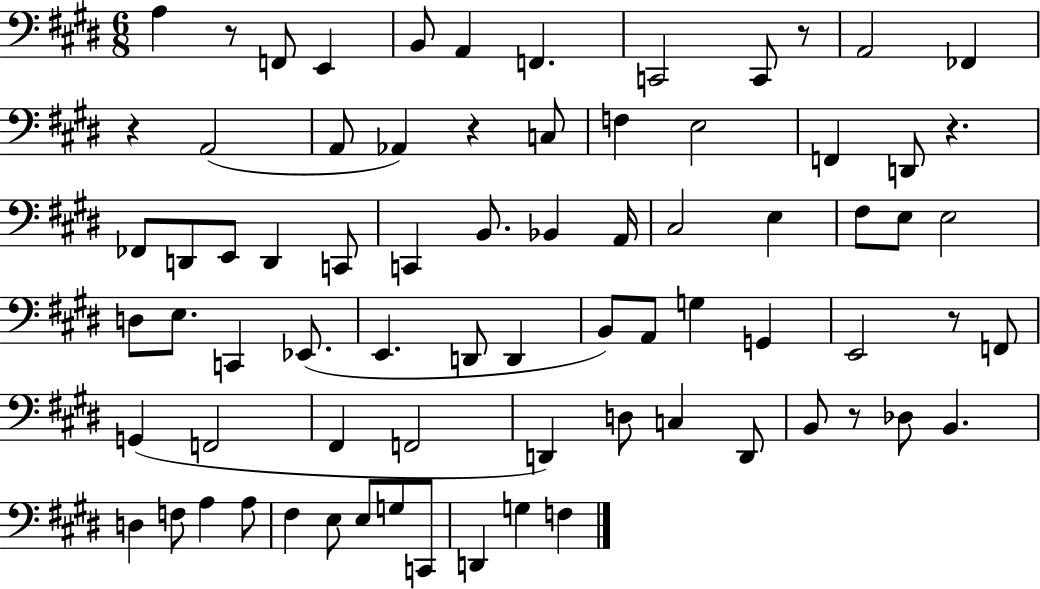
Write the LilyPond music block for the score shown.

{
  \clef bass
  \numericTimeSignature
  \time 6/8
  \key e \major
  a4 r8 f,8 e,4 | b,8 a,4 f,4. | c,2 c,8 r8 | a,2 fes,4 | \break r4 a,2( | a,8 aes,4) r4 c8 | f4 e2 | f,4 d,8 r4. | \break fes,8 d,8 e,8 d,4 c,8 | c,4 b,8. bes,4 a,16 | cis2 e4 | fis8 e8 e2 | \break d8 e8. c,4 ees,8.( | e,4. d,8 d,4 | b,8) a,8 g4 g,4 | e,2 r8 f,8 | \break g,4( f,2 | fis,4 f,2 | d,4) d8 c4 d,8 | b,8 r8 des8 b,4. | \break d4 f8 a4 a8 | fis4 e8 e8 g8 c,8 | d,4 g4 f4 | \bar "|."
}